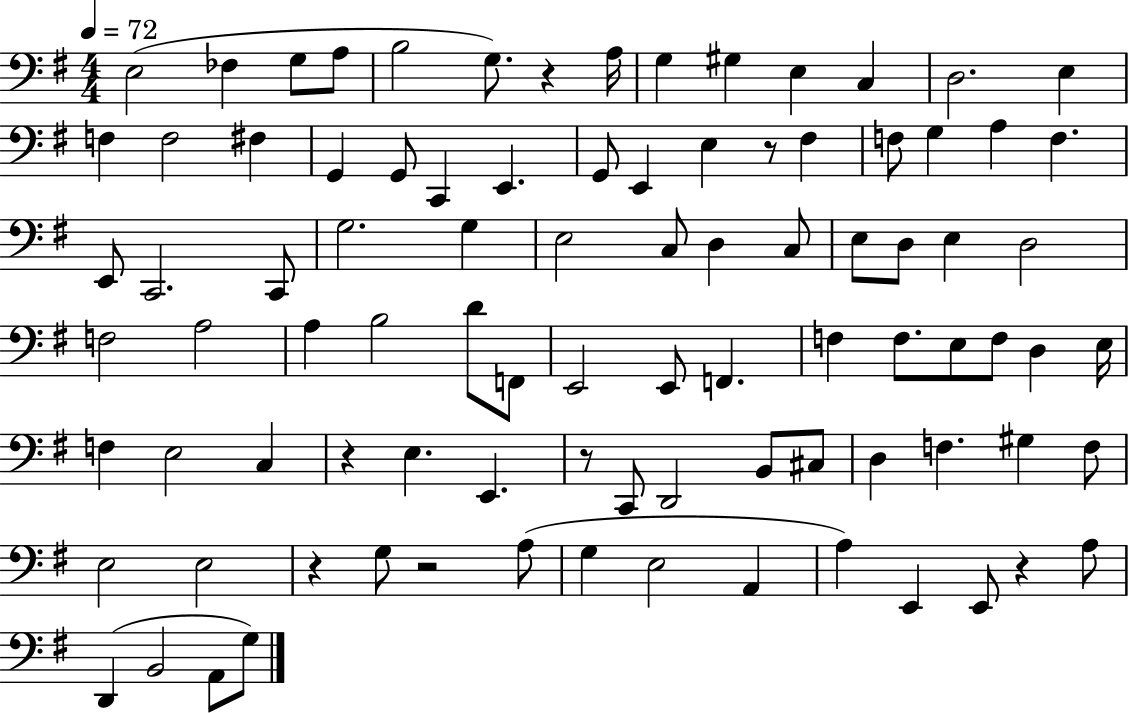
X:1
T:
M:4/4
L:1/8
Q:1/4=72
K:G clef=bass
(E,4 _F,2 G, A, | B,4 G,3/2) z2 A,/2 | G,2 ^G,2 E,2 C,2 | D,6 E,2 |
=F,2 =F,4 ^F,2 | G,,2 G,, C,,2 E,,3 | G,, E,,2 E,2 z F,2 | =F, G,2 A,2 =F,3 |
E,, C,,6 C,, | G,6 G,2 | E,4 C, D,2 C, | E, D, E,2 D,4 |
=F,4 A,4 | A,2 B,4 D =F,, | E,,4 E,, =F,,3 | =F,2 =F,3/2 E, =F, D,2 E,/2 |
=F,2 E,4 C,2 | z2 E,3 E,,3 | z C,, D,,4 B,, ^C, | D,2 =F,3 ^G,2 =F, |
E,4 E,4 | z2 G, z4 (A, | G,2 E,4 A,,2 | A,2) E,,2 E,, z2 A, |
(D,,2 B,,4 A,, G,) |]